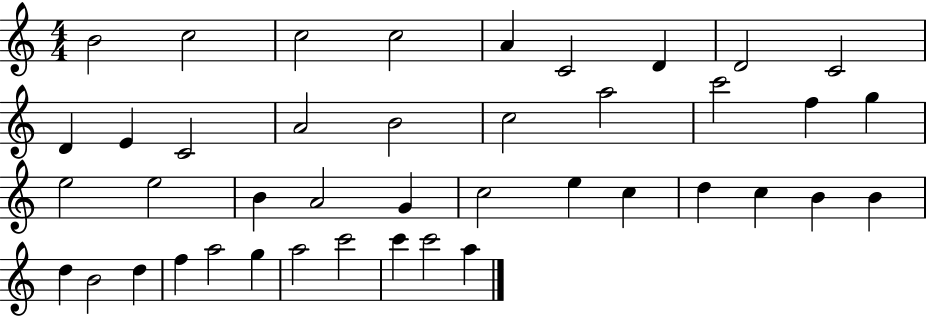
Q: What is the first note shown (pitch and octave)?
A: B4